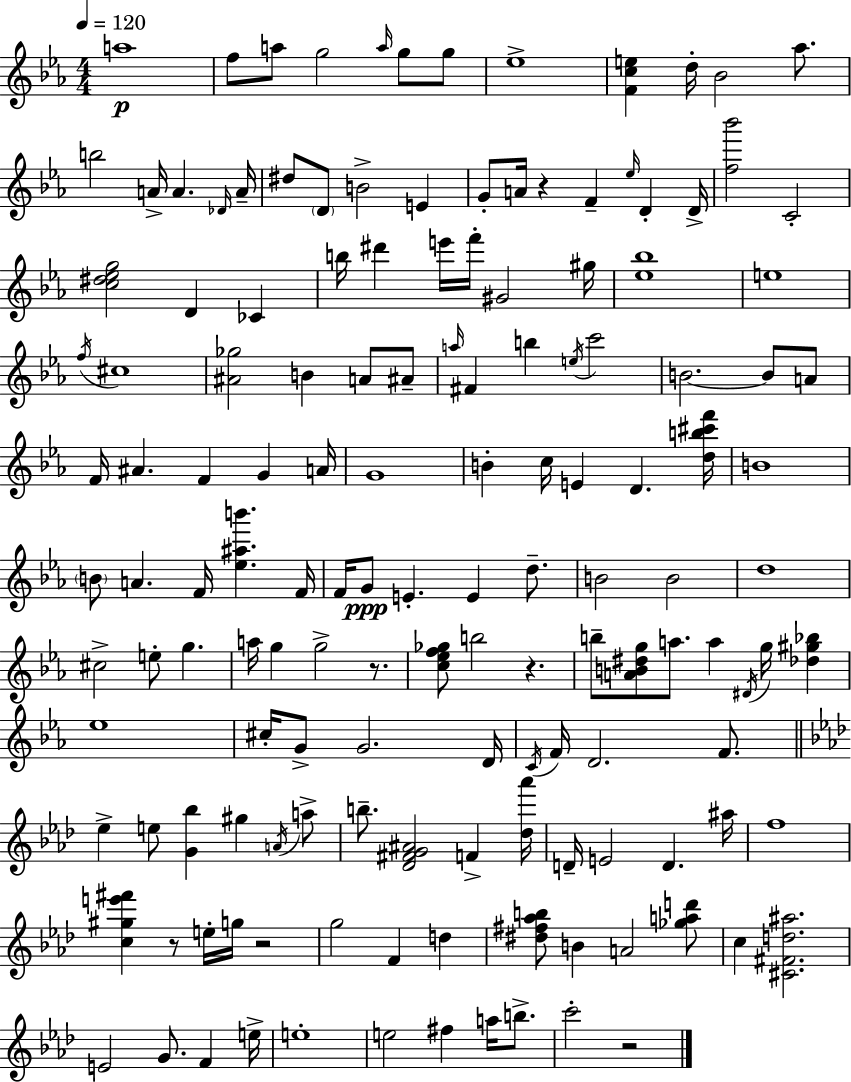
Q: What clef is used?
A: treble